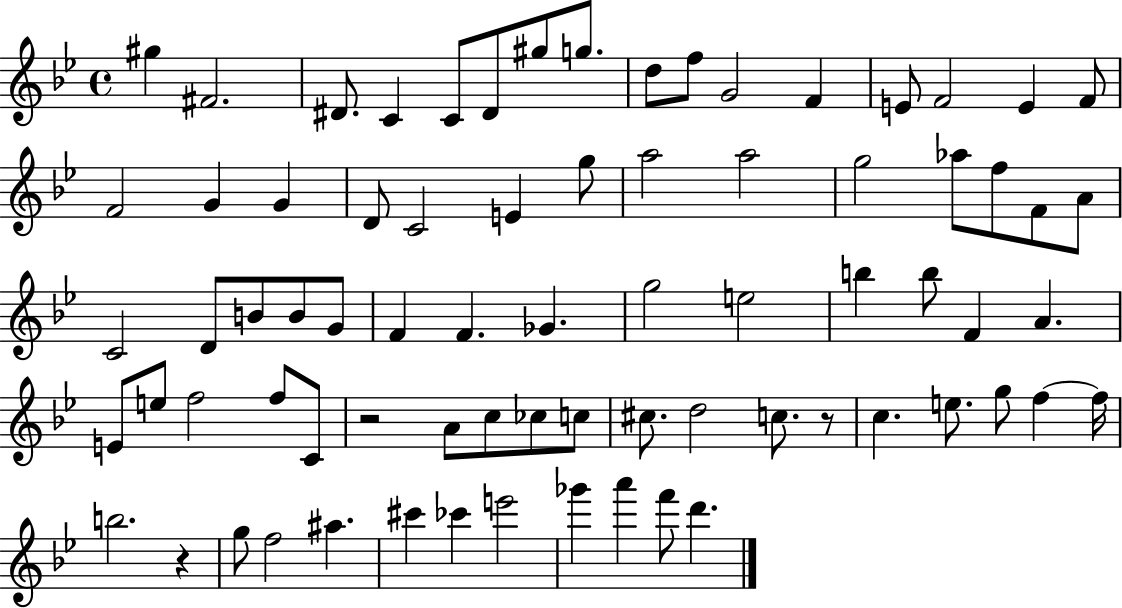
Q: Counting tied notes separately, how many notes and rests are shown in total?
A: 75